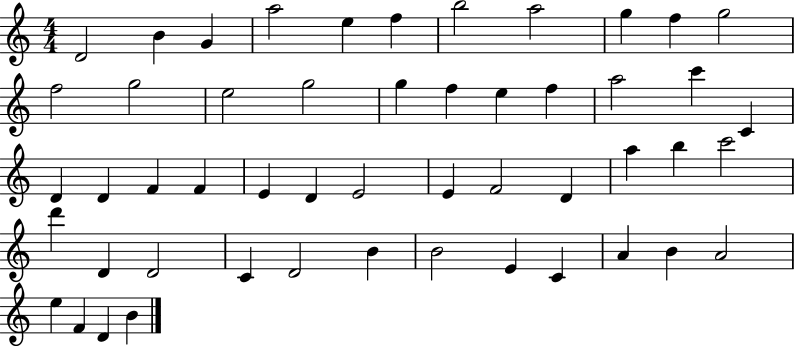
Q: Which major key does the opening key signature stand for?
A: C major